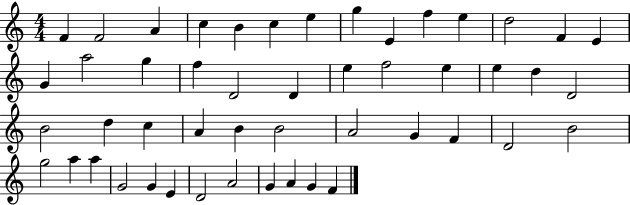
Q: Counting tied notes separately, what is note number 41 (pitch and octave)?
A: G4